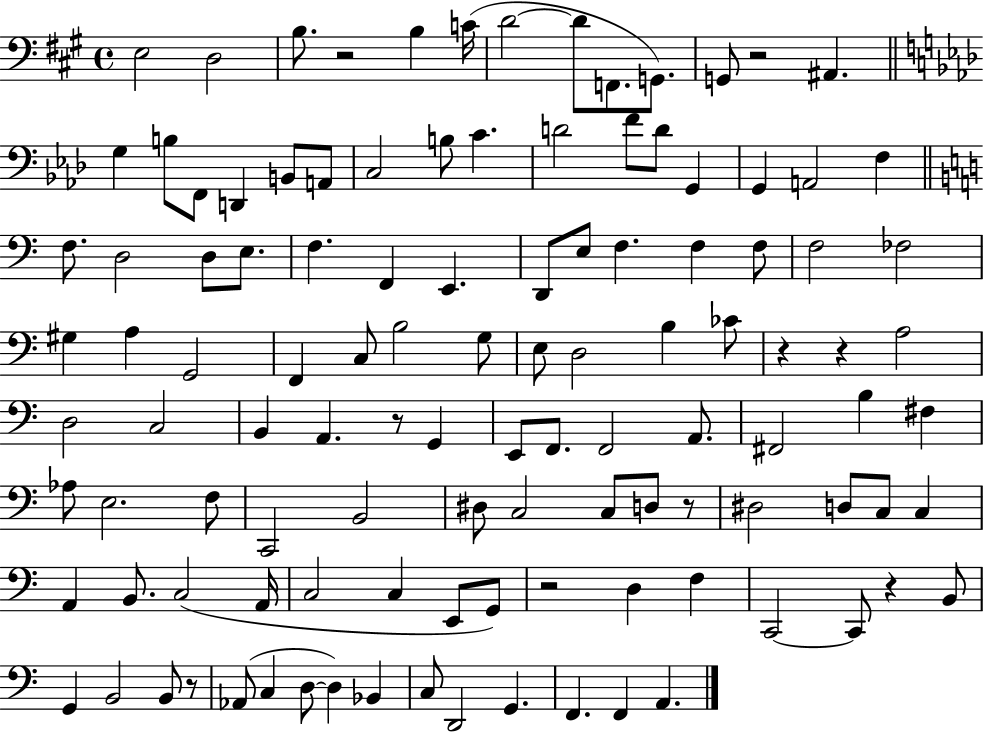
{
  \clef bass
  \time 4/4
  \defaultTimeSignature
  \key a \major
  e2 d2 | b8. r2 b4 c'16( | d'2~ d'8 f,8. g,8.) | g,8 r2 ais,4. | \break \bar "||" \break \key f \minor g4 b8 f,8 d,4 b,8 a,8 | c2 b8 c'4. | d'2 f'8 d'8 g,4 | g,4 a,2 f4 | \break \bar "||" \break \key a \minor f8. d2 d8 e8. | f4. f,4 e,4. | d,8 e8 f4. f4 f8 | f2 fes2 | \break gis4 a4 g,2 | f,4 c8 b2 g8 | e8 d2 b4 ces'8 | r4 r4 a2 | \break d2 c2 | b,4 a,4. r8 g,4 | e,8 f,8. f,2 a,8. | fis,2 b4 fis4 | \break aes8 e2. f8 | c,2 b,2 | dis8 c2 c8 d8 r8 | dis2 d8 c8 c4 | \break a,4 b,8. c2( a,16 | c2 c4 e,8 g,8) | r2 d4 f4 | c,2~ c,8 r4 b,8 | \break g,4 b,2 b,8 r8 | aes,8( c4 d8~ d4) bes,4 | c8 d,2 g,4. | f,4. f,4 a,4. | \break \bar "|."
}